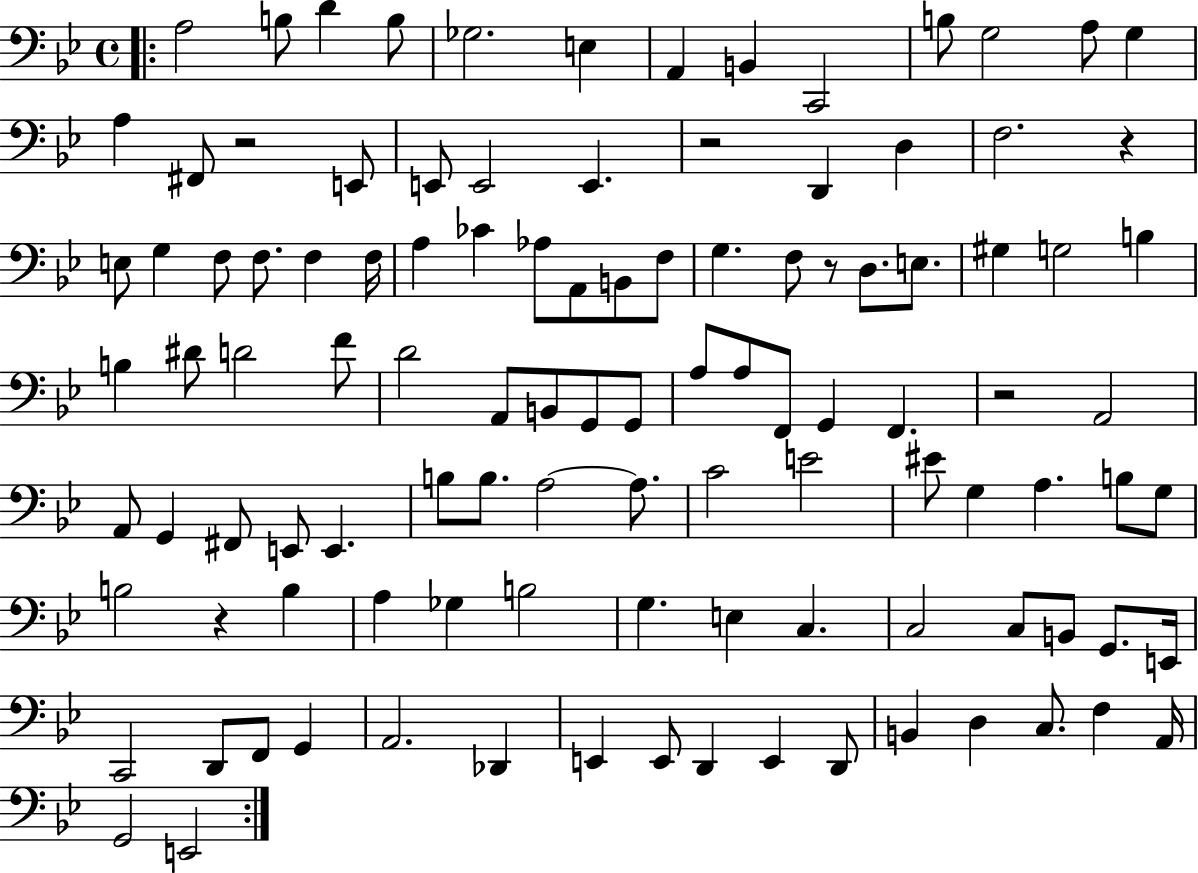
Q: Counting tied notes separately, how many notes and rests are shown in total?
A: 109